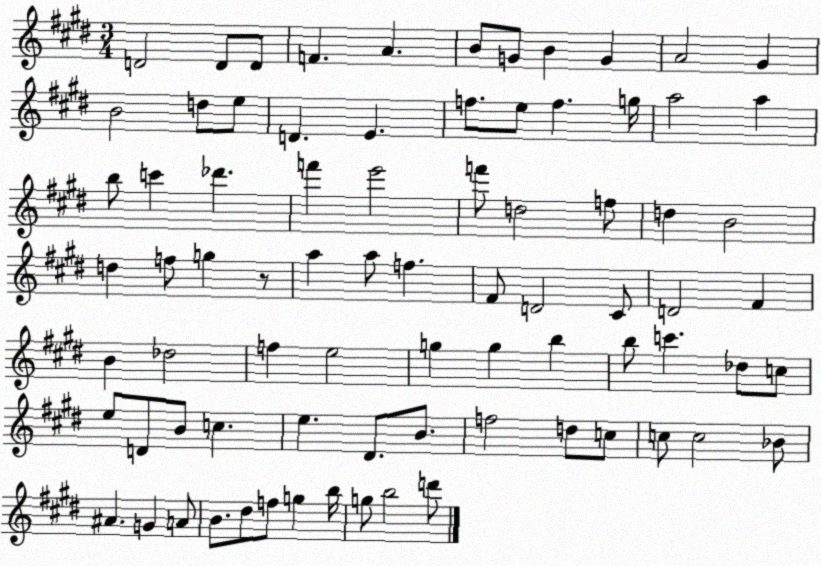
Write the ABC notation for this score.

X:1
T:
M:3/4
L:1/8
K:E
=D4 =D =D | =F3 A3 | B =G B2 =G2 | A4 G2 |
B4 =d e | =D3 E3 | =f3/2 e =f3 =g/2 | a4 a2 |
b =c'2 _d'3 | =f'2 e'4 | =f' =d4 =f | =d2 B4 |
=d2 =f =g2 z | a2 a =f3 | F =D4 C | =D4 F2 |
B2 _d4 | =f2 e4 | =g2 =g2 b2 | b =c'3 _d =c |
e =D B =c3 | e3 D3/2 B3/2 | =f4 =d =c | =c =c4 _B |
^A3 =G2 =A | B3/2 d =f =g2 b/2 | =g b4 =d' |]